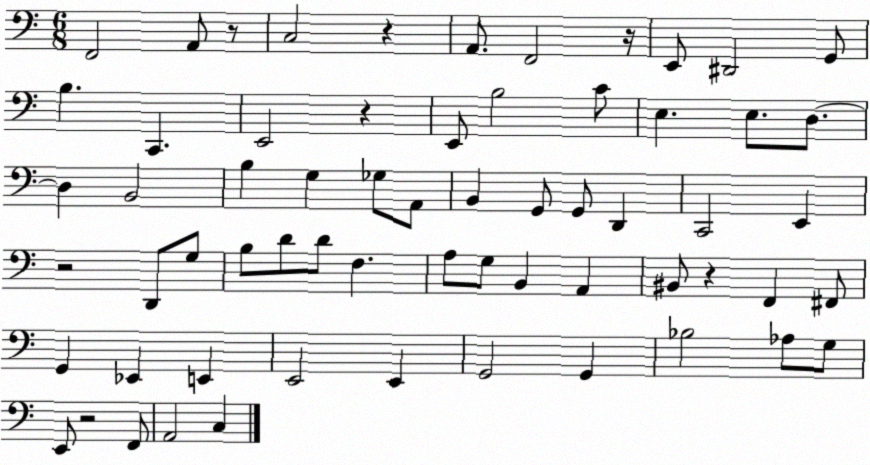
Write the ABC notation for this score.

X:1
T:
M:6/8
L:1/8
K:C clef=bass
F,,4 A,, z | C,4 z2 | A,,3/2 F,,4 z/2 | E,, ^D,,4 G,, |
B,3 C,,3 | E,,4 z2 | E,, B,4 C | E,3 E,3/2 D,3/2- |
D,2 B,,4 | B,2 G,2 _G, A,, | B,,2 G,, G,, D,,2 | C,,4 E,,2 |
z4 D,, G, | B, D D F,3 | A, G, B,,2 A,,2 | ^B,, z2 F,,2 ^F,, |
G,,2 _E,,2 =E,,2 | E,,4 E,,2 | G,,4 G,,2 | _B,4 _A, G, |
E,, z4 F,, | A,,4 C,2 |]